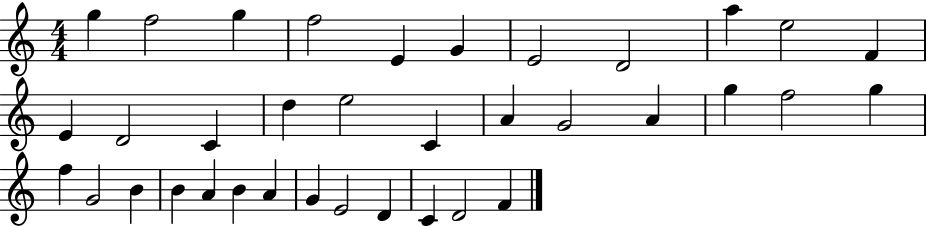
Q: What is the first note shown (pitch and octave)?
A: G5